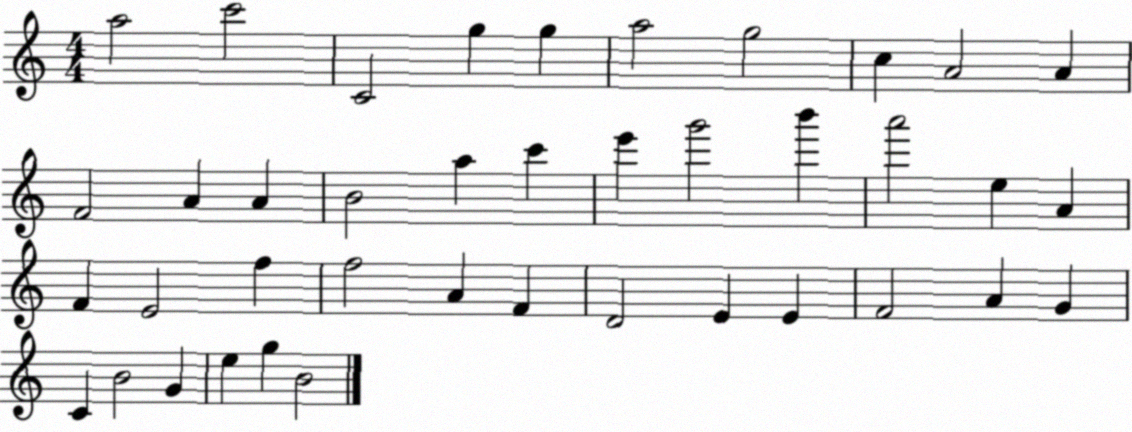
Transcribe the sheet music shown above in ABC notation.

X:1
T:
M:4/4
L:1/8
K:C
a4 c'4 | C4 g2 g2 | a4 g4 | c2 A4 A2 |
F4 A2 A2 | B4 a2 c'2 | e'2 g'4 b'2 | a'4 e2 A2 |
F2 E4 f2 | f4 A2 F2 | D4 E2 E2 | F4 A2 G2 |
C2 B4 G2 | e2 g2 B4 |]